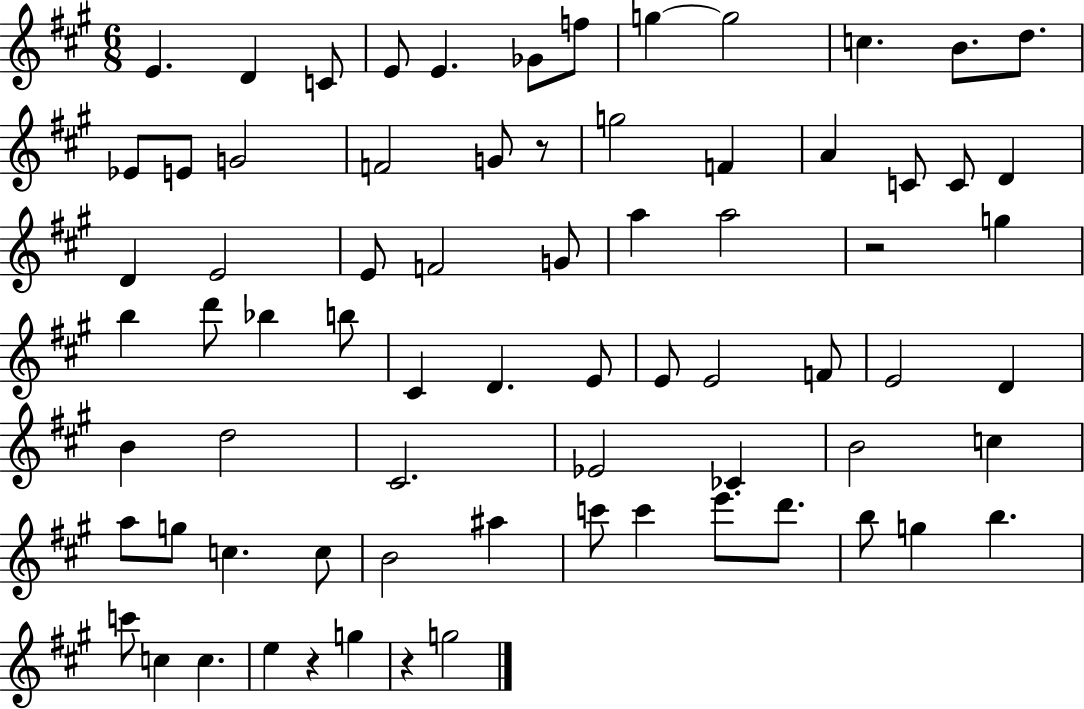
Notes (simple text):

E4/q. D4/q C4/e E4/e E4/q. Gb4/e F5/e G5/q G5/h C5/q. B4/e. D5/e. Eb4/e E4/e G4/h F4/h G4/e R/e G5/h F4/q A4/q C4/e C4/e D4/q D4/q E4/h E4/e F4/h G4/e A5/q A5/h R/h G5/q B5/q D6/e Bb5/q B5/e C#4/q D4/q. E4/e E4/e E4/h F4/e E4/h D4/q B4/q D5/h C#4/h. Eb4/h Cb4/q B4/h C5/q A5/e G5/e C5/q. C5/e B4/h A#5/q C6/e C6/q E6/e. D6/e. B5/e G5/q B5/q. C6/e C5/q C5/q. E5/q R/q G5/q R/q G5/h